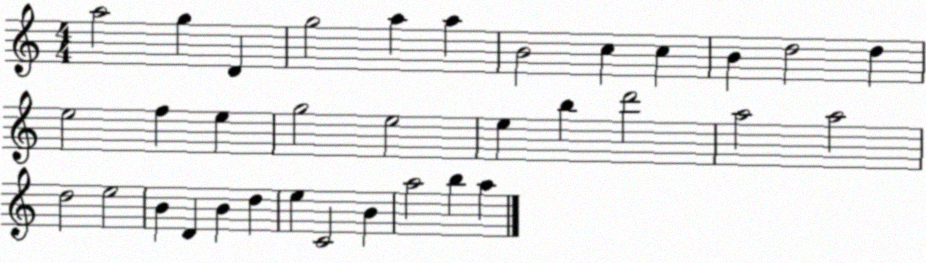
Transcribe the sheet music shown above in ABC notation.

X:1
T:
M:4/4
L:1/8
K:C
a4 g2 D2 | g4 a2 a2 | B4 c2 c2 | B2 d4 d2 |
e4 f2 e2 | g4 e4 | e2 b2 d'4 | a4 a4 |
d4 e4 | B2 D2 B2 d2 | e2 C4 B2 | a4 b2 a2 |]